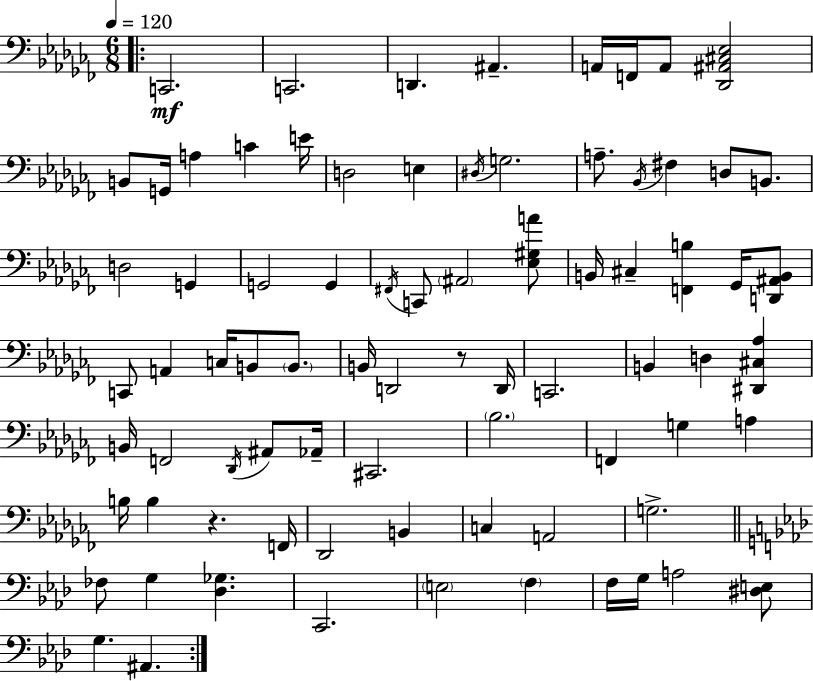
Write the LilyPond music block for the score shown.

{
  \clef bass
  \numericTimeSignature
  \time 6/8
  \key aes \minor
  \tempo 4 = 120
  \repeat volta 2 { \bar ".|:" c,2.\mf | c,2. | d,4. ais,4.-- | a,16 f,16 a,8 <des, ais, cis ees>2 | \break b,8 g,16 a4 c'4 e'16 | d2 e4 | \acciaccatura { dis16 } g2. | a8.-- \acciaccatura { bes,16 } fis4 d8 b,8. | \break d2 g,4 | g,2 g,4 | \acciaccatura { fis,16 } c,8 \parenthesize ais,2 <ees gis a'>8 | b,16 cis4-- <f, b>4 ges,16 <d, ais, b,>8 | \break c,8 a,4 c16 b,8 \parenthesize b,8. | b,16 d,2 r8 d,16 | c,2. | b,4 d4 <dis, cis aes>4 | \break b,16 f,2 \acciaccatura { des,16 } ais,8 aes,16-- | cis,2. | \parenthesize bes2. | f,4 g4 a4 | \break b16 b4 r4. f,16 | des,2 b,4 | c4 a,2 | g2.-> | \break \bar "||" \break \key aes \major fes8 g4 <des ges>4. | c,2. | \parenthesize e2 \parenthesize f4 | f16 g16 a2 <dis e>8 | \break g4. ais,4. | }
}